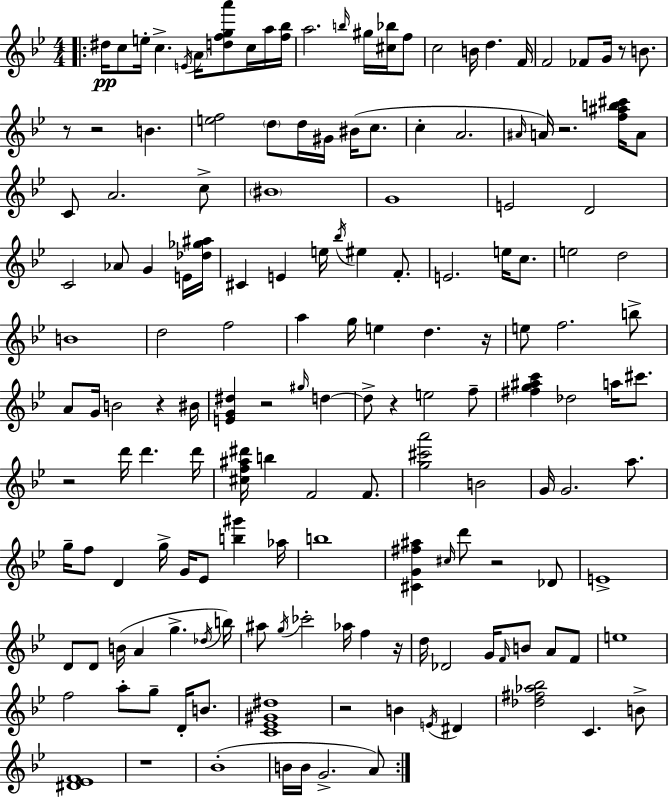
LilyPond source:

{
  \clef treble
  \numericTimeSignature
  \time 4/4
  \key bes \major
  \repeat volta 2 { \bar ".|:" dis''16\pp c''8 e''16-. c''4.-> \acciaccatura { e'16 } \parenthesize a'16 <d'' f'' g'' a'''>8 c''16 a''16 <f'' bes''>16 | a''2. \grace { b''16 } gis''16 <cis'' bes''>16 f''8 | c''2 b'16 d''4. f'16 | f'2 fes'8 g'16 r8 b'8. | \break r8 r2 b'4. | <e'' f''>2 \parenthesize d''8 d''16 gis'16 bis'16( c''8. | c''4-. a'2. | \grace { ais'16 } a'16) r2. <f'' ais'' b'' cis'''>16 a'8 | \break c'8 a'2. c''8-> | \parenthesize bis'1 | g'1 | e'2 d'2 | \break c'2 aes'8 g'4 e'16 <des'' ges'' ais''>16 | cis'4 e'4 e''16 \acciaccatura { bes''16 } eis''4 f'8.-. | e'2. e''16 c''8. | e''2 d''2 | \break b'1 | d''2 f''2 | a''4 g''16 e''4 d''4. r16 | e''8 f''2. b''8-> | \break a'8 g'16 b'2 r4 bis'16 | <e' g' dis''>4 r2 \grace { gis''16 } d''4~ | d''8-> r4 e''2 f''8-- | <fis'' g'' ais'' c'''>4 des''2 a''16 cis'''8. | \break r2 d'''16 d'''4. d'''16 | <cis'' f'' ais'' dis'''>16 b''4 f'2 f'8. | <g'' cis''' a'''>2 b'2 | g'16 g'2. a''8. | \break g''16-- f''8 d'4 g''16-> g'16 ees'8 <b'' gis'''>4 aes''16 | b''1 | <cis' g' fis'' ais''>4 \grace { cis''16 } d'''8 r2 des'8 | e'1-> | \break d'8 d'8 b'16( a'4 g''4.-> \acciaccatura { des''16 } b''16) | ais''8 \acciaccatura { g''16 } ces'''2-. aes''16 f''4 r16 | d''16 des'2 g'16 \grace { f'16 } b'8 a'8 f'8 | e''1 | \break f''2 a''8-. g''8-- d'16-. b'8. | <c' ees' gis' dis''>1 | r2 b'4 \acciaccatura { e'16 } dis'4 | <des'' fis'' aes'' bes''>2 c'4. b'8-> | \break <dis' ees' f'>1 | r1 | bes'1-.( | b'16 b'16 g'2.-> a'8) | \break }
}